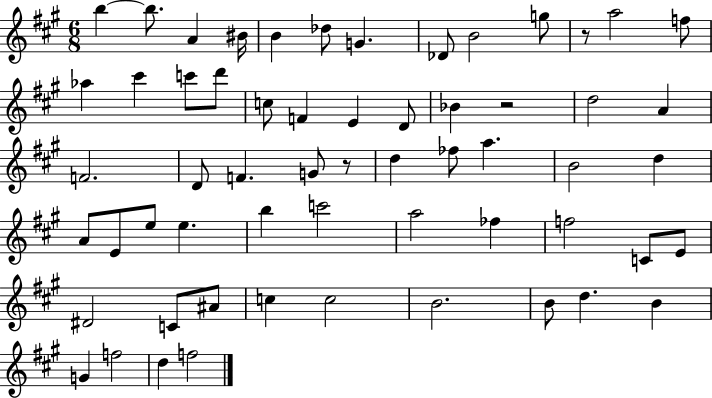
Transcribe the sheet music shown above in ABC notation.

X:1
T:
M:6/8
L:1/8
K:A
b2- b3/2 A2 ^B/2 | B2 _d =G3 | _D B4 =g | z a4 =f |
_a2 c'2 =c' d' | =c =F2 E2 D | _B2 z4 | d4 A2 |
=F6 | D =F3 =G z | d2 _f a3 | B4 d2 |
A E e e3 | b2 =c'4 | a4 _f2 | =f4 =C E |
^D4 =C ^A | =c2 =c4 | B6 | B d3 B2 |
=G2 =f4 | d2 =f4 |]